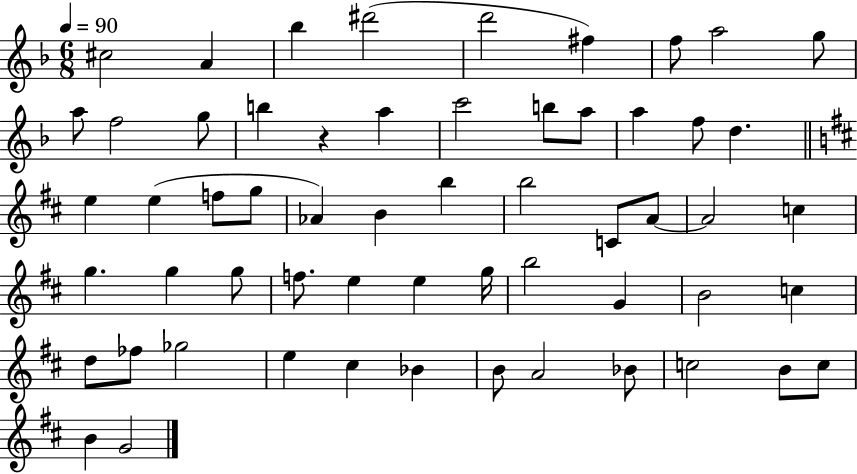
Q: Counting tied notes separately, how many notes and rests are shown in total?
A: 58